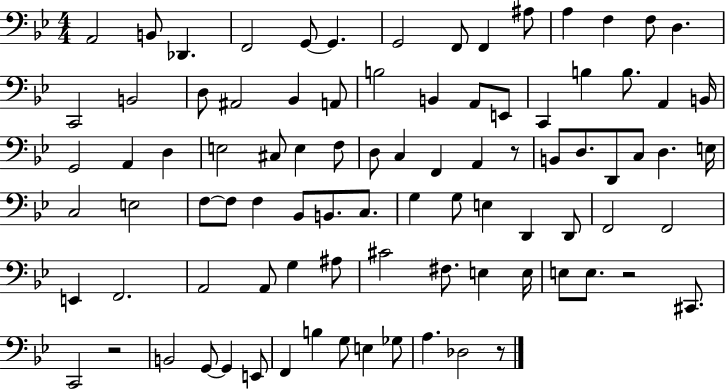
{
  \clef bass
  \numericTimeSignature
  \time 4/4
  \key bes \major
  a,2 b,8 des,4. | f,2 g,8~ g,4. | g,2 f,8 f,4 ais8 | a4 f4 f8 d4. | \break c,2 b,2 | d8 ais,2 bes,4 a,8 | b2 b,4 a,8 e,8 | c,4 b4 b8. a,4 b,16 | \break g,2 a,4 d4 | e2 cis8 e4 f8 | d8 c4 f,4 a,4 r8 | b,8 d8. d,8 c8 d4. e16 | \break c2 e2 | f8~ f8 f4 bes,8 b,8. c8. | g4 g8 e4 d,4 d,8 | f,2 f,2 | \break e,4 f,2. | a,2 a,8 g4 ais8 | cis'2 fis8. e4 e16 | e8 e8. r2 cis,8. | \break c,2 r2 | b,2 g,8~ g,4 e,8 | f,4 b4 g8 e4 ges8 | a4. des2 r8 | \break \bar "|."
}